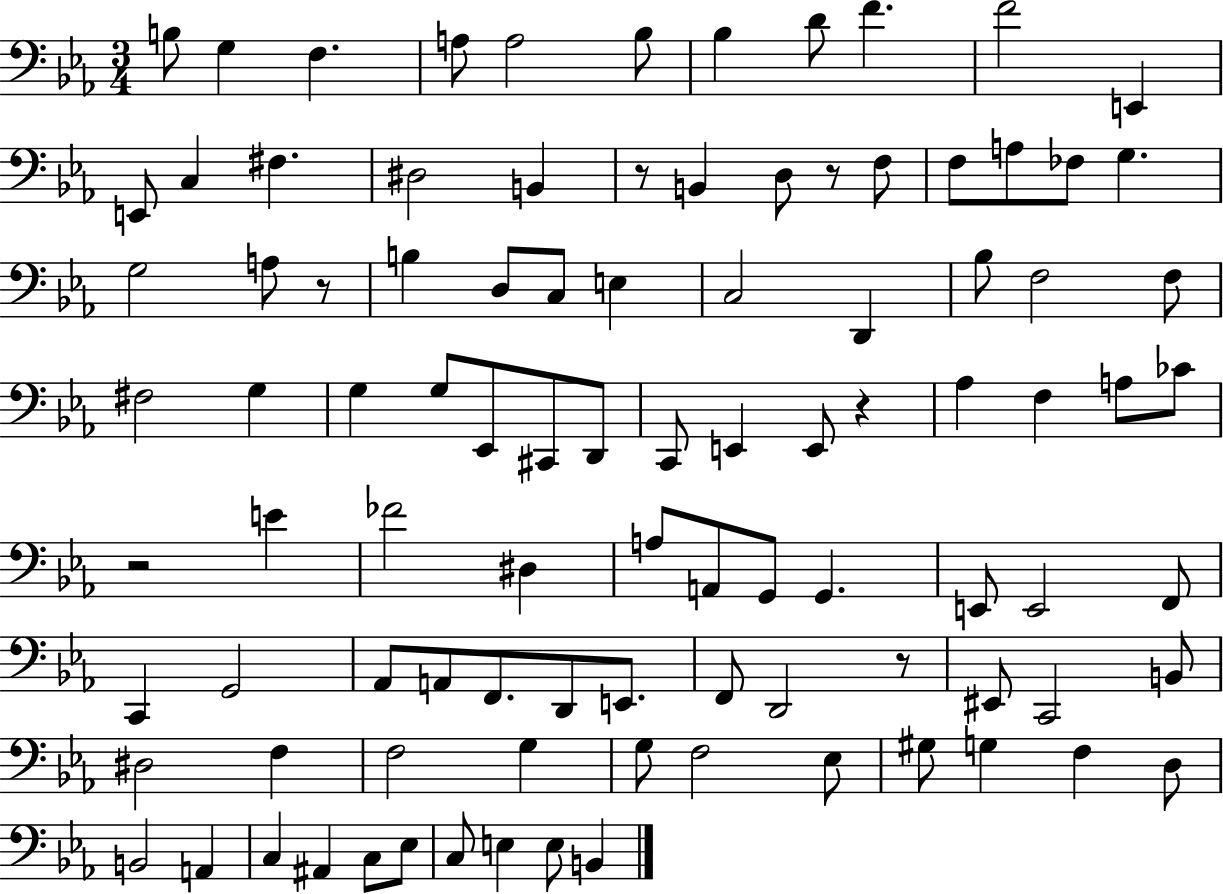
X:1
T:
M:3/4
L:1/8
K:Eb clef=bass
=B, G,2 F,3 | =A, =A,4 B, | B,2 D F3 | F4 =E,,2 |
=E,, C,2 ^F,3 | ^D,4 =B,,2 | z =B,,2 D, z F, | F, =A, _F, G,3 |
G,4 =A, z | =B,2 D, C, =E,2 | C,4 D,,2 | B, F,4 F, |
^F,4 G,2 | G,2 G, E,, ^C,, D,, | C,, =E,,2 =E,, z2 | A,2 F,2 =A, _C |
z4 =E2 | _F4 ^D,2 | =A, =A,, G,, G,,3 | =E,, =E,,4 F,, |
C,,2 G,,4 | A,, =A,, F,,3/2 D,, =E,,3/2 | F,, D,,4 z | ^E,, C,,4 =B,, |
^D,4 F,2 | F,4 G,2 | G, F,4 E, | ^G, =G,2 F,2 D, |
=B,,4 =A,,2 | C,2 ^A,,2 C, E, | C, =E,2 =E, =B,,2 |]